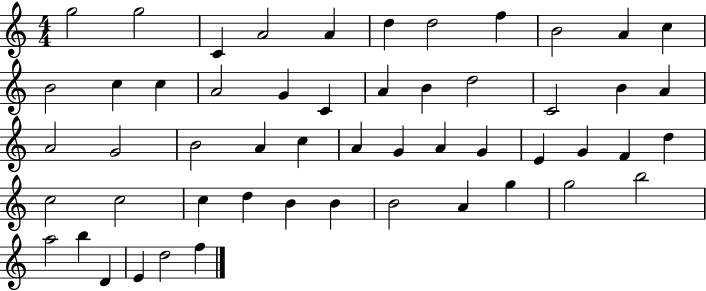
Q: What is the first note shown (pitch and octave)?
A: G5